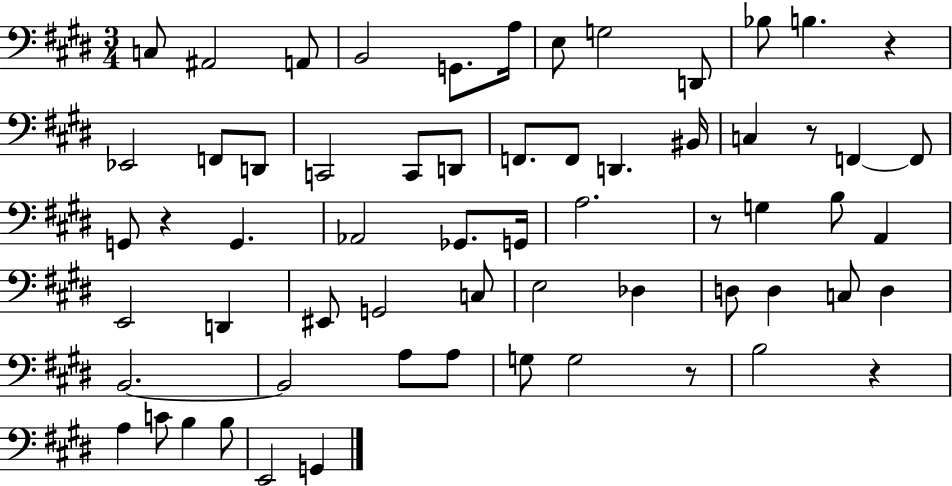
C3/e A#2/h A2/e B2/h G2/e. A3/s E3/e G3/h D2/e Bb3/e B3/q. R/q Eb2/h F2/e D2/e C2/h C2/e D2/e F2/e. F2/e D2/q. B#2/s C3/q R/e F2/q F2/e G2/e R/q G2/q. Ab2/h Gb2/e. G2/s A3/h. R/e G3/q B3/e A2/q E2/h D2/q E#2/e G2/h C3/e E3/h Db3/q D3/e D3/q C3/e D3/q B2/h. B2/h A3/e A3/e G3/e G3/h R/e B3/h R/q A3/q C4/e B3/q B3/e E2/h G2/q